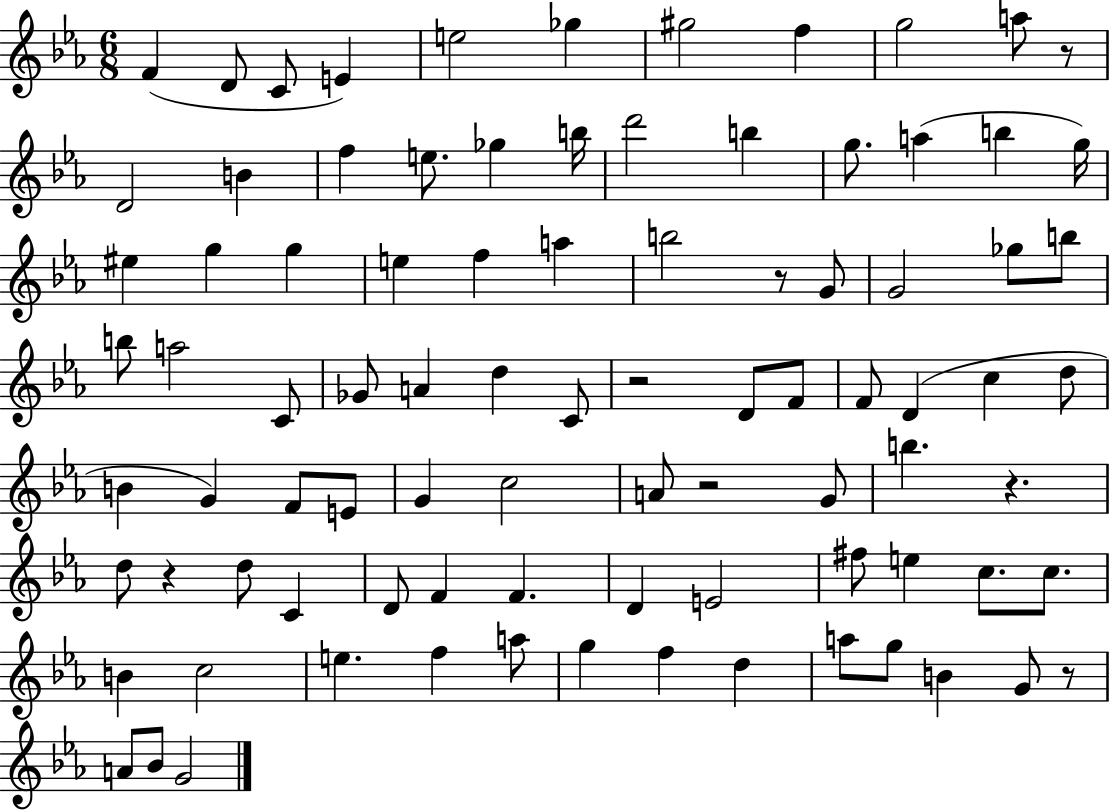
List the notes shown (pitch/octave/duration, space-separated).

F4/q D4/e C4/e E4/q E5/h Gb5/q G#5/h F5/q G5/h A5/e R/e D4/h B4/q F5/q E5/e. Gb5/q B5/s D6/h B5/q G5/e. A5/q B5/q G5/s E#5/q G5/q G5/q E5/q F5/q A5/q B5/h R/e G4/e G4/h Gb5/e B5/e B5/e A5/h C4/e Gb4/e A4/q D5/q C4/e R/h D4/e F4/e F4/e D4/q C5/q D5/e B4/q G4/q F4/e E4/e G4/q C5/h A4/e R/h G4/e B5/q. R/q. D5/e R/q D5/e C4/q D4/e F4/q F4/q. D4/q E4/h F#5/e E5/q C5/e. C5/e. B4/q C5/h E5/q. F5/q A5/e G5/q F5/q D5/q A5/e G5/e B4/q G4/e R/e A4/e Bb4/e G4/h